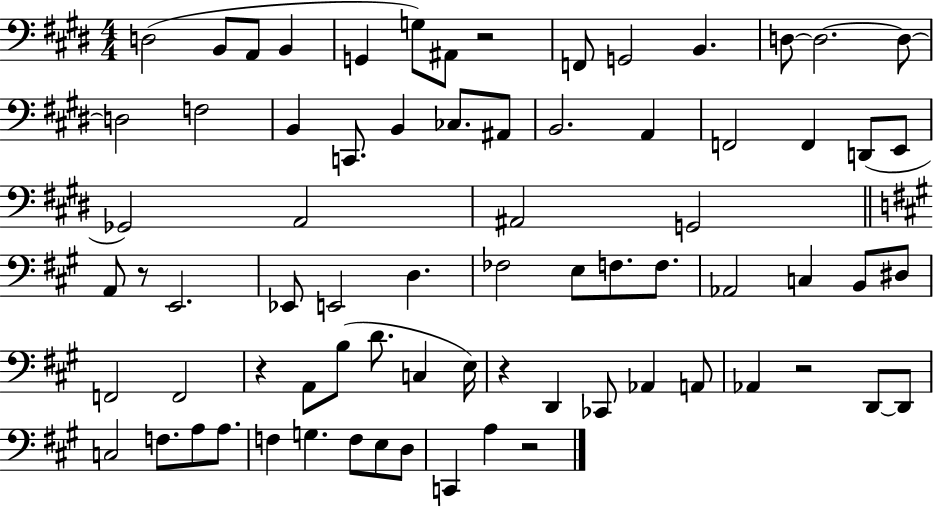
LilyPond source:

{
  \clef bass
  \numericTimeSignature
  \time 4/4
  \key e \major
  d2( b,8 a,8 b,4 | g,4 g8) ais,8 r2 | f,8 g,2 b,4. | d8~ d2.~ d8~ | \break d2 f2 | b,4 c,8. b,4 ces8. ais,8 | b,2. a,4 | f,2 f,4 d,8( e,8 | \break ges,2) a,2 | ais,2 g,2 | \bar "||" \break \key a \major a,8 r8 e,2. | ees,8 e,2 d4. | fes2 e8 f8. f8. | aes,2 c4 b,8 dis8 | \break f,2 f,2 | r4 a,8 b8( d'8. c4 e16) | r4 d,4 ces,8 aes,4 a,8 | aes,4 r2 d,8~ d,8 | \break c2 f8. a8 a8. | f4 g4. f8 e8 d8 | c,4 a4 r2 | \bar "|."
}